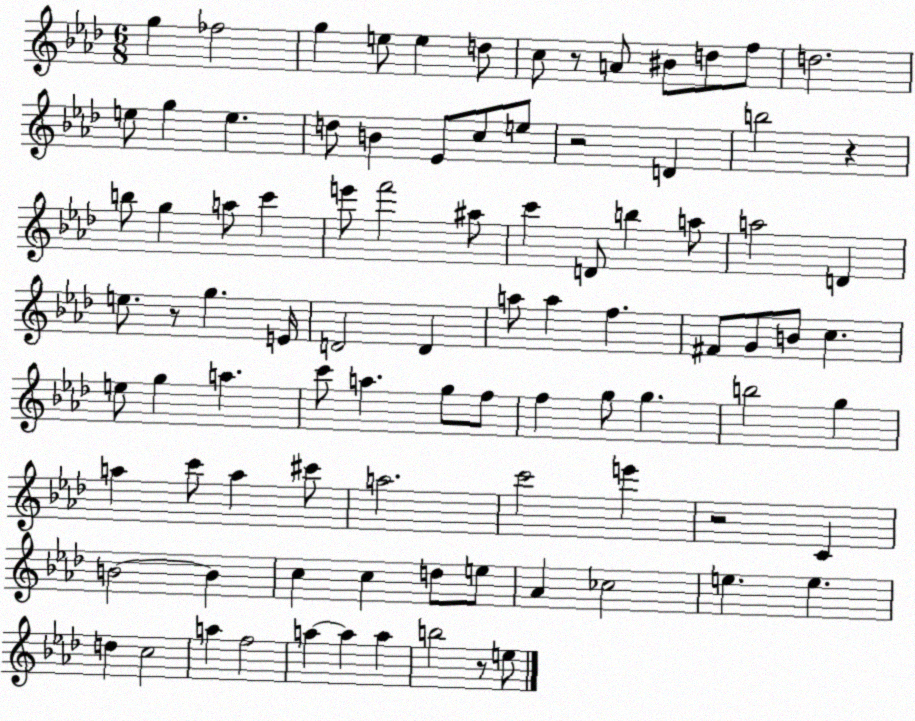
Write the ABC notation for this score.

X:1
T:
M:6/8
L:1/8
K:Ab
g2 _f4 | g2 =e =e2 =d | c z =A ^B =d f | =d6 |
=e g2 =e3 | =d =B2 E c =e | z4 =D2 | =b4 z2 |
=b g2 =a c'2 | =e' f'4 ^a | c'2 =D =b2 =a | =a4 =D2 |
=e3/2 z g3 =E/2 | =D4 =D2 | =a =a2 f3 | ^F G =B c3 |
=e g2 =a3 | c' =a3 g f | f2 g g3 | =b4 g2 |
=a2 c' =a2 ^c' | =a6 | c'4 =e'2 | z4 C2 |
=B4- =B2 | c2 c2 =d =e | A2 _c4 | =e3 =e3 |
=d2 c4 | =a2 f4 | =a2- =a2 =a2 | =b4 z =e |]